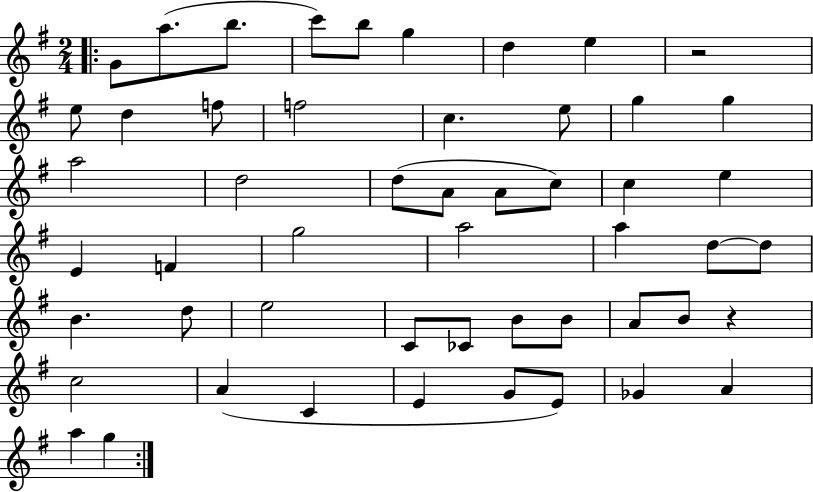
G4/e A5/e. B5/e. C6/e B5/e G5/q D5/q E5/q R/h E5/e D5/q F5/e F5/h C5/q. E5/e G5/q G5/q A5/h D5/h D5/e A4/e A4/e C5/e C5/q E5/q E4/q F4/q G5/h A5/h A5/q D5/e D5/e B4/q. D5/e E5/h C4/e Cb4/e B4/e B4/e A4/e B4/e R/q C5/h A4/q C4/q E4/q G4/e E4/e Gb4/q A4/q A5/q G5/q